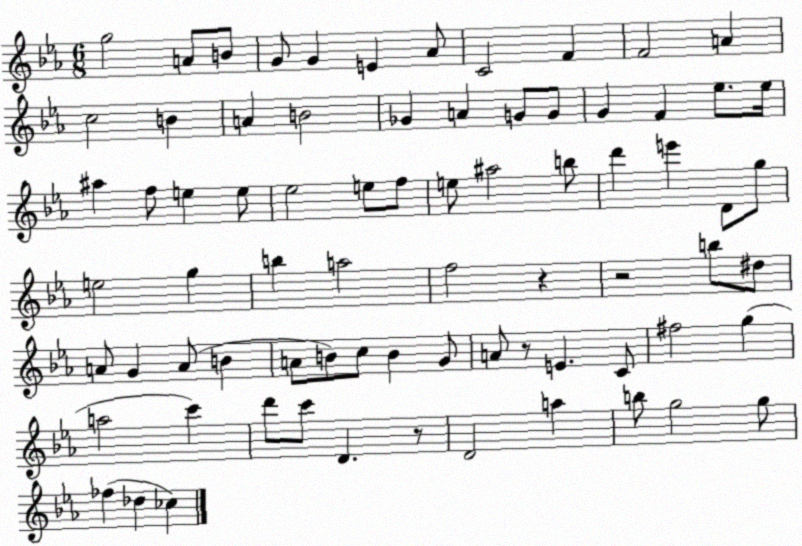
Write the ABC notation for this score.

X:1
T:
M:6/8
L:1/8
K:Eb
g4 =A =B | G G2 =E2 A | C4 F2 | F4 =A2 |
c4 =B2 | =A2 =B4 | _G2 =A2 =G =G | G2 F2 e3/2 e/2 |
^a2 f =e2 =e | e4 =e f | =e ^a4 =b | d'2 =e'2 D g |
=e4 g2 | =b2 =a4 | f4 z2 | z4 =b ^d |
=A G2 (=A =B2 | =A =B) c =B2 G | =A z =E3 C | ^f4 (g2 |
=a4 c'2) | d' c' D3 z | D4 =a2 | =b g4 g |
(_f2 _d2 _c2) |]